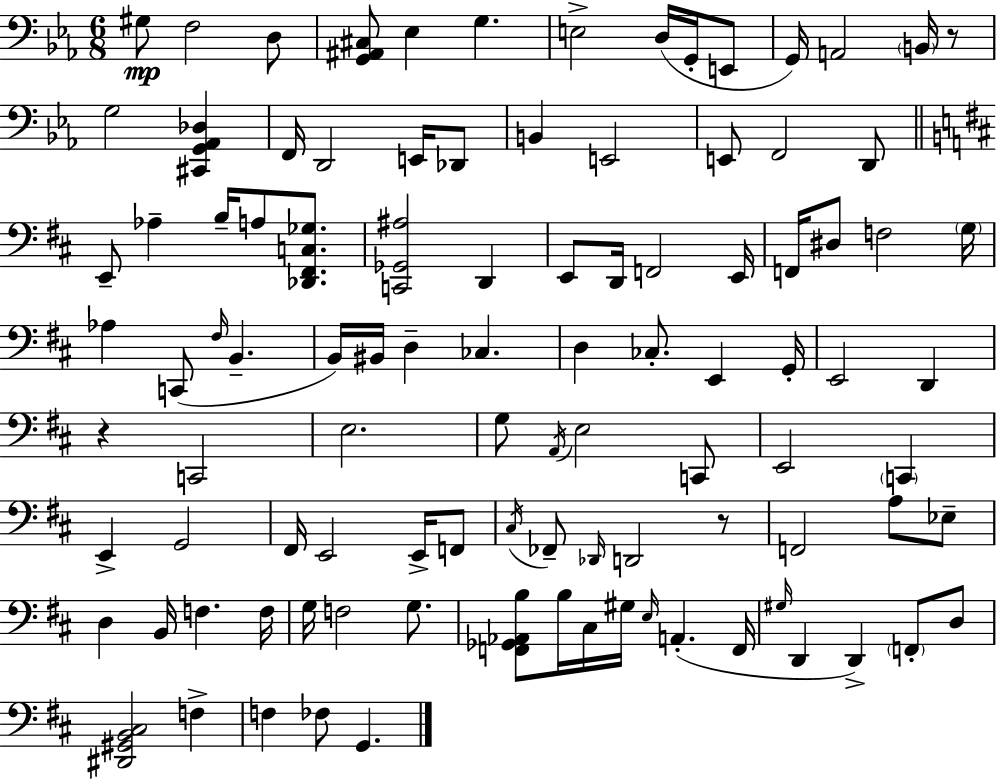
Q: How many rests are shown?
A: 3